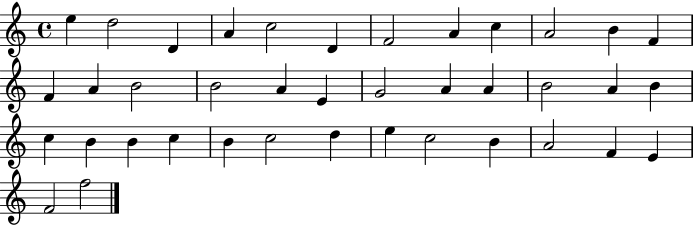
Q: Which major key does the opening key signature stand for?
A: C major